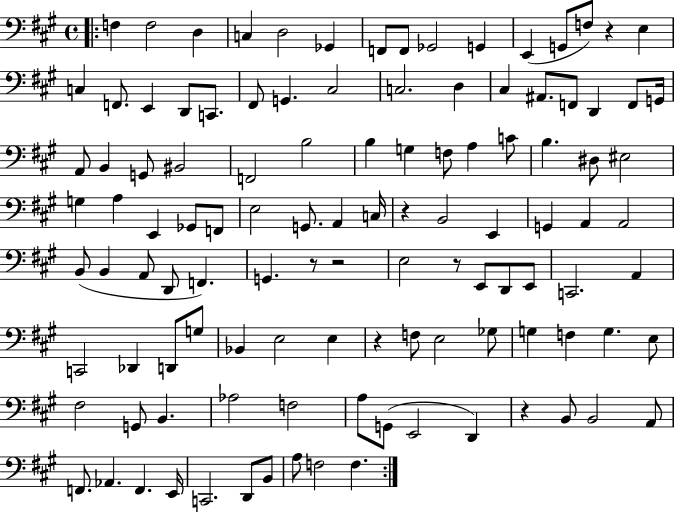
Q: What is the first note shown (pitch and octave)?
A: F3